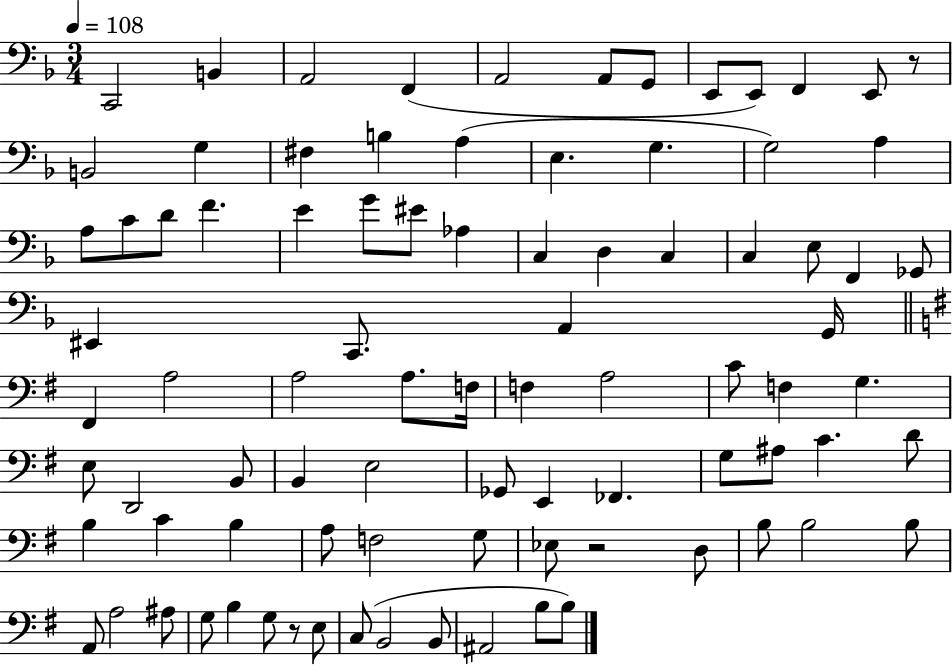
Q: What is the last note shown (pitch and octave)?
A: B3